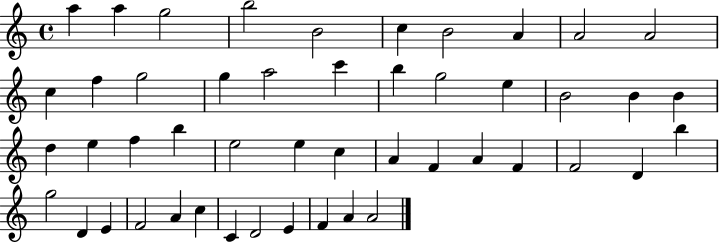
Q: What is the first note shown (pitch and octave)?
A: A5